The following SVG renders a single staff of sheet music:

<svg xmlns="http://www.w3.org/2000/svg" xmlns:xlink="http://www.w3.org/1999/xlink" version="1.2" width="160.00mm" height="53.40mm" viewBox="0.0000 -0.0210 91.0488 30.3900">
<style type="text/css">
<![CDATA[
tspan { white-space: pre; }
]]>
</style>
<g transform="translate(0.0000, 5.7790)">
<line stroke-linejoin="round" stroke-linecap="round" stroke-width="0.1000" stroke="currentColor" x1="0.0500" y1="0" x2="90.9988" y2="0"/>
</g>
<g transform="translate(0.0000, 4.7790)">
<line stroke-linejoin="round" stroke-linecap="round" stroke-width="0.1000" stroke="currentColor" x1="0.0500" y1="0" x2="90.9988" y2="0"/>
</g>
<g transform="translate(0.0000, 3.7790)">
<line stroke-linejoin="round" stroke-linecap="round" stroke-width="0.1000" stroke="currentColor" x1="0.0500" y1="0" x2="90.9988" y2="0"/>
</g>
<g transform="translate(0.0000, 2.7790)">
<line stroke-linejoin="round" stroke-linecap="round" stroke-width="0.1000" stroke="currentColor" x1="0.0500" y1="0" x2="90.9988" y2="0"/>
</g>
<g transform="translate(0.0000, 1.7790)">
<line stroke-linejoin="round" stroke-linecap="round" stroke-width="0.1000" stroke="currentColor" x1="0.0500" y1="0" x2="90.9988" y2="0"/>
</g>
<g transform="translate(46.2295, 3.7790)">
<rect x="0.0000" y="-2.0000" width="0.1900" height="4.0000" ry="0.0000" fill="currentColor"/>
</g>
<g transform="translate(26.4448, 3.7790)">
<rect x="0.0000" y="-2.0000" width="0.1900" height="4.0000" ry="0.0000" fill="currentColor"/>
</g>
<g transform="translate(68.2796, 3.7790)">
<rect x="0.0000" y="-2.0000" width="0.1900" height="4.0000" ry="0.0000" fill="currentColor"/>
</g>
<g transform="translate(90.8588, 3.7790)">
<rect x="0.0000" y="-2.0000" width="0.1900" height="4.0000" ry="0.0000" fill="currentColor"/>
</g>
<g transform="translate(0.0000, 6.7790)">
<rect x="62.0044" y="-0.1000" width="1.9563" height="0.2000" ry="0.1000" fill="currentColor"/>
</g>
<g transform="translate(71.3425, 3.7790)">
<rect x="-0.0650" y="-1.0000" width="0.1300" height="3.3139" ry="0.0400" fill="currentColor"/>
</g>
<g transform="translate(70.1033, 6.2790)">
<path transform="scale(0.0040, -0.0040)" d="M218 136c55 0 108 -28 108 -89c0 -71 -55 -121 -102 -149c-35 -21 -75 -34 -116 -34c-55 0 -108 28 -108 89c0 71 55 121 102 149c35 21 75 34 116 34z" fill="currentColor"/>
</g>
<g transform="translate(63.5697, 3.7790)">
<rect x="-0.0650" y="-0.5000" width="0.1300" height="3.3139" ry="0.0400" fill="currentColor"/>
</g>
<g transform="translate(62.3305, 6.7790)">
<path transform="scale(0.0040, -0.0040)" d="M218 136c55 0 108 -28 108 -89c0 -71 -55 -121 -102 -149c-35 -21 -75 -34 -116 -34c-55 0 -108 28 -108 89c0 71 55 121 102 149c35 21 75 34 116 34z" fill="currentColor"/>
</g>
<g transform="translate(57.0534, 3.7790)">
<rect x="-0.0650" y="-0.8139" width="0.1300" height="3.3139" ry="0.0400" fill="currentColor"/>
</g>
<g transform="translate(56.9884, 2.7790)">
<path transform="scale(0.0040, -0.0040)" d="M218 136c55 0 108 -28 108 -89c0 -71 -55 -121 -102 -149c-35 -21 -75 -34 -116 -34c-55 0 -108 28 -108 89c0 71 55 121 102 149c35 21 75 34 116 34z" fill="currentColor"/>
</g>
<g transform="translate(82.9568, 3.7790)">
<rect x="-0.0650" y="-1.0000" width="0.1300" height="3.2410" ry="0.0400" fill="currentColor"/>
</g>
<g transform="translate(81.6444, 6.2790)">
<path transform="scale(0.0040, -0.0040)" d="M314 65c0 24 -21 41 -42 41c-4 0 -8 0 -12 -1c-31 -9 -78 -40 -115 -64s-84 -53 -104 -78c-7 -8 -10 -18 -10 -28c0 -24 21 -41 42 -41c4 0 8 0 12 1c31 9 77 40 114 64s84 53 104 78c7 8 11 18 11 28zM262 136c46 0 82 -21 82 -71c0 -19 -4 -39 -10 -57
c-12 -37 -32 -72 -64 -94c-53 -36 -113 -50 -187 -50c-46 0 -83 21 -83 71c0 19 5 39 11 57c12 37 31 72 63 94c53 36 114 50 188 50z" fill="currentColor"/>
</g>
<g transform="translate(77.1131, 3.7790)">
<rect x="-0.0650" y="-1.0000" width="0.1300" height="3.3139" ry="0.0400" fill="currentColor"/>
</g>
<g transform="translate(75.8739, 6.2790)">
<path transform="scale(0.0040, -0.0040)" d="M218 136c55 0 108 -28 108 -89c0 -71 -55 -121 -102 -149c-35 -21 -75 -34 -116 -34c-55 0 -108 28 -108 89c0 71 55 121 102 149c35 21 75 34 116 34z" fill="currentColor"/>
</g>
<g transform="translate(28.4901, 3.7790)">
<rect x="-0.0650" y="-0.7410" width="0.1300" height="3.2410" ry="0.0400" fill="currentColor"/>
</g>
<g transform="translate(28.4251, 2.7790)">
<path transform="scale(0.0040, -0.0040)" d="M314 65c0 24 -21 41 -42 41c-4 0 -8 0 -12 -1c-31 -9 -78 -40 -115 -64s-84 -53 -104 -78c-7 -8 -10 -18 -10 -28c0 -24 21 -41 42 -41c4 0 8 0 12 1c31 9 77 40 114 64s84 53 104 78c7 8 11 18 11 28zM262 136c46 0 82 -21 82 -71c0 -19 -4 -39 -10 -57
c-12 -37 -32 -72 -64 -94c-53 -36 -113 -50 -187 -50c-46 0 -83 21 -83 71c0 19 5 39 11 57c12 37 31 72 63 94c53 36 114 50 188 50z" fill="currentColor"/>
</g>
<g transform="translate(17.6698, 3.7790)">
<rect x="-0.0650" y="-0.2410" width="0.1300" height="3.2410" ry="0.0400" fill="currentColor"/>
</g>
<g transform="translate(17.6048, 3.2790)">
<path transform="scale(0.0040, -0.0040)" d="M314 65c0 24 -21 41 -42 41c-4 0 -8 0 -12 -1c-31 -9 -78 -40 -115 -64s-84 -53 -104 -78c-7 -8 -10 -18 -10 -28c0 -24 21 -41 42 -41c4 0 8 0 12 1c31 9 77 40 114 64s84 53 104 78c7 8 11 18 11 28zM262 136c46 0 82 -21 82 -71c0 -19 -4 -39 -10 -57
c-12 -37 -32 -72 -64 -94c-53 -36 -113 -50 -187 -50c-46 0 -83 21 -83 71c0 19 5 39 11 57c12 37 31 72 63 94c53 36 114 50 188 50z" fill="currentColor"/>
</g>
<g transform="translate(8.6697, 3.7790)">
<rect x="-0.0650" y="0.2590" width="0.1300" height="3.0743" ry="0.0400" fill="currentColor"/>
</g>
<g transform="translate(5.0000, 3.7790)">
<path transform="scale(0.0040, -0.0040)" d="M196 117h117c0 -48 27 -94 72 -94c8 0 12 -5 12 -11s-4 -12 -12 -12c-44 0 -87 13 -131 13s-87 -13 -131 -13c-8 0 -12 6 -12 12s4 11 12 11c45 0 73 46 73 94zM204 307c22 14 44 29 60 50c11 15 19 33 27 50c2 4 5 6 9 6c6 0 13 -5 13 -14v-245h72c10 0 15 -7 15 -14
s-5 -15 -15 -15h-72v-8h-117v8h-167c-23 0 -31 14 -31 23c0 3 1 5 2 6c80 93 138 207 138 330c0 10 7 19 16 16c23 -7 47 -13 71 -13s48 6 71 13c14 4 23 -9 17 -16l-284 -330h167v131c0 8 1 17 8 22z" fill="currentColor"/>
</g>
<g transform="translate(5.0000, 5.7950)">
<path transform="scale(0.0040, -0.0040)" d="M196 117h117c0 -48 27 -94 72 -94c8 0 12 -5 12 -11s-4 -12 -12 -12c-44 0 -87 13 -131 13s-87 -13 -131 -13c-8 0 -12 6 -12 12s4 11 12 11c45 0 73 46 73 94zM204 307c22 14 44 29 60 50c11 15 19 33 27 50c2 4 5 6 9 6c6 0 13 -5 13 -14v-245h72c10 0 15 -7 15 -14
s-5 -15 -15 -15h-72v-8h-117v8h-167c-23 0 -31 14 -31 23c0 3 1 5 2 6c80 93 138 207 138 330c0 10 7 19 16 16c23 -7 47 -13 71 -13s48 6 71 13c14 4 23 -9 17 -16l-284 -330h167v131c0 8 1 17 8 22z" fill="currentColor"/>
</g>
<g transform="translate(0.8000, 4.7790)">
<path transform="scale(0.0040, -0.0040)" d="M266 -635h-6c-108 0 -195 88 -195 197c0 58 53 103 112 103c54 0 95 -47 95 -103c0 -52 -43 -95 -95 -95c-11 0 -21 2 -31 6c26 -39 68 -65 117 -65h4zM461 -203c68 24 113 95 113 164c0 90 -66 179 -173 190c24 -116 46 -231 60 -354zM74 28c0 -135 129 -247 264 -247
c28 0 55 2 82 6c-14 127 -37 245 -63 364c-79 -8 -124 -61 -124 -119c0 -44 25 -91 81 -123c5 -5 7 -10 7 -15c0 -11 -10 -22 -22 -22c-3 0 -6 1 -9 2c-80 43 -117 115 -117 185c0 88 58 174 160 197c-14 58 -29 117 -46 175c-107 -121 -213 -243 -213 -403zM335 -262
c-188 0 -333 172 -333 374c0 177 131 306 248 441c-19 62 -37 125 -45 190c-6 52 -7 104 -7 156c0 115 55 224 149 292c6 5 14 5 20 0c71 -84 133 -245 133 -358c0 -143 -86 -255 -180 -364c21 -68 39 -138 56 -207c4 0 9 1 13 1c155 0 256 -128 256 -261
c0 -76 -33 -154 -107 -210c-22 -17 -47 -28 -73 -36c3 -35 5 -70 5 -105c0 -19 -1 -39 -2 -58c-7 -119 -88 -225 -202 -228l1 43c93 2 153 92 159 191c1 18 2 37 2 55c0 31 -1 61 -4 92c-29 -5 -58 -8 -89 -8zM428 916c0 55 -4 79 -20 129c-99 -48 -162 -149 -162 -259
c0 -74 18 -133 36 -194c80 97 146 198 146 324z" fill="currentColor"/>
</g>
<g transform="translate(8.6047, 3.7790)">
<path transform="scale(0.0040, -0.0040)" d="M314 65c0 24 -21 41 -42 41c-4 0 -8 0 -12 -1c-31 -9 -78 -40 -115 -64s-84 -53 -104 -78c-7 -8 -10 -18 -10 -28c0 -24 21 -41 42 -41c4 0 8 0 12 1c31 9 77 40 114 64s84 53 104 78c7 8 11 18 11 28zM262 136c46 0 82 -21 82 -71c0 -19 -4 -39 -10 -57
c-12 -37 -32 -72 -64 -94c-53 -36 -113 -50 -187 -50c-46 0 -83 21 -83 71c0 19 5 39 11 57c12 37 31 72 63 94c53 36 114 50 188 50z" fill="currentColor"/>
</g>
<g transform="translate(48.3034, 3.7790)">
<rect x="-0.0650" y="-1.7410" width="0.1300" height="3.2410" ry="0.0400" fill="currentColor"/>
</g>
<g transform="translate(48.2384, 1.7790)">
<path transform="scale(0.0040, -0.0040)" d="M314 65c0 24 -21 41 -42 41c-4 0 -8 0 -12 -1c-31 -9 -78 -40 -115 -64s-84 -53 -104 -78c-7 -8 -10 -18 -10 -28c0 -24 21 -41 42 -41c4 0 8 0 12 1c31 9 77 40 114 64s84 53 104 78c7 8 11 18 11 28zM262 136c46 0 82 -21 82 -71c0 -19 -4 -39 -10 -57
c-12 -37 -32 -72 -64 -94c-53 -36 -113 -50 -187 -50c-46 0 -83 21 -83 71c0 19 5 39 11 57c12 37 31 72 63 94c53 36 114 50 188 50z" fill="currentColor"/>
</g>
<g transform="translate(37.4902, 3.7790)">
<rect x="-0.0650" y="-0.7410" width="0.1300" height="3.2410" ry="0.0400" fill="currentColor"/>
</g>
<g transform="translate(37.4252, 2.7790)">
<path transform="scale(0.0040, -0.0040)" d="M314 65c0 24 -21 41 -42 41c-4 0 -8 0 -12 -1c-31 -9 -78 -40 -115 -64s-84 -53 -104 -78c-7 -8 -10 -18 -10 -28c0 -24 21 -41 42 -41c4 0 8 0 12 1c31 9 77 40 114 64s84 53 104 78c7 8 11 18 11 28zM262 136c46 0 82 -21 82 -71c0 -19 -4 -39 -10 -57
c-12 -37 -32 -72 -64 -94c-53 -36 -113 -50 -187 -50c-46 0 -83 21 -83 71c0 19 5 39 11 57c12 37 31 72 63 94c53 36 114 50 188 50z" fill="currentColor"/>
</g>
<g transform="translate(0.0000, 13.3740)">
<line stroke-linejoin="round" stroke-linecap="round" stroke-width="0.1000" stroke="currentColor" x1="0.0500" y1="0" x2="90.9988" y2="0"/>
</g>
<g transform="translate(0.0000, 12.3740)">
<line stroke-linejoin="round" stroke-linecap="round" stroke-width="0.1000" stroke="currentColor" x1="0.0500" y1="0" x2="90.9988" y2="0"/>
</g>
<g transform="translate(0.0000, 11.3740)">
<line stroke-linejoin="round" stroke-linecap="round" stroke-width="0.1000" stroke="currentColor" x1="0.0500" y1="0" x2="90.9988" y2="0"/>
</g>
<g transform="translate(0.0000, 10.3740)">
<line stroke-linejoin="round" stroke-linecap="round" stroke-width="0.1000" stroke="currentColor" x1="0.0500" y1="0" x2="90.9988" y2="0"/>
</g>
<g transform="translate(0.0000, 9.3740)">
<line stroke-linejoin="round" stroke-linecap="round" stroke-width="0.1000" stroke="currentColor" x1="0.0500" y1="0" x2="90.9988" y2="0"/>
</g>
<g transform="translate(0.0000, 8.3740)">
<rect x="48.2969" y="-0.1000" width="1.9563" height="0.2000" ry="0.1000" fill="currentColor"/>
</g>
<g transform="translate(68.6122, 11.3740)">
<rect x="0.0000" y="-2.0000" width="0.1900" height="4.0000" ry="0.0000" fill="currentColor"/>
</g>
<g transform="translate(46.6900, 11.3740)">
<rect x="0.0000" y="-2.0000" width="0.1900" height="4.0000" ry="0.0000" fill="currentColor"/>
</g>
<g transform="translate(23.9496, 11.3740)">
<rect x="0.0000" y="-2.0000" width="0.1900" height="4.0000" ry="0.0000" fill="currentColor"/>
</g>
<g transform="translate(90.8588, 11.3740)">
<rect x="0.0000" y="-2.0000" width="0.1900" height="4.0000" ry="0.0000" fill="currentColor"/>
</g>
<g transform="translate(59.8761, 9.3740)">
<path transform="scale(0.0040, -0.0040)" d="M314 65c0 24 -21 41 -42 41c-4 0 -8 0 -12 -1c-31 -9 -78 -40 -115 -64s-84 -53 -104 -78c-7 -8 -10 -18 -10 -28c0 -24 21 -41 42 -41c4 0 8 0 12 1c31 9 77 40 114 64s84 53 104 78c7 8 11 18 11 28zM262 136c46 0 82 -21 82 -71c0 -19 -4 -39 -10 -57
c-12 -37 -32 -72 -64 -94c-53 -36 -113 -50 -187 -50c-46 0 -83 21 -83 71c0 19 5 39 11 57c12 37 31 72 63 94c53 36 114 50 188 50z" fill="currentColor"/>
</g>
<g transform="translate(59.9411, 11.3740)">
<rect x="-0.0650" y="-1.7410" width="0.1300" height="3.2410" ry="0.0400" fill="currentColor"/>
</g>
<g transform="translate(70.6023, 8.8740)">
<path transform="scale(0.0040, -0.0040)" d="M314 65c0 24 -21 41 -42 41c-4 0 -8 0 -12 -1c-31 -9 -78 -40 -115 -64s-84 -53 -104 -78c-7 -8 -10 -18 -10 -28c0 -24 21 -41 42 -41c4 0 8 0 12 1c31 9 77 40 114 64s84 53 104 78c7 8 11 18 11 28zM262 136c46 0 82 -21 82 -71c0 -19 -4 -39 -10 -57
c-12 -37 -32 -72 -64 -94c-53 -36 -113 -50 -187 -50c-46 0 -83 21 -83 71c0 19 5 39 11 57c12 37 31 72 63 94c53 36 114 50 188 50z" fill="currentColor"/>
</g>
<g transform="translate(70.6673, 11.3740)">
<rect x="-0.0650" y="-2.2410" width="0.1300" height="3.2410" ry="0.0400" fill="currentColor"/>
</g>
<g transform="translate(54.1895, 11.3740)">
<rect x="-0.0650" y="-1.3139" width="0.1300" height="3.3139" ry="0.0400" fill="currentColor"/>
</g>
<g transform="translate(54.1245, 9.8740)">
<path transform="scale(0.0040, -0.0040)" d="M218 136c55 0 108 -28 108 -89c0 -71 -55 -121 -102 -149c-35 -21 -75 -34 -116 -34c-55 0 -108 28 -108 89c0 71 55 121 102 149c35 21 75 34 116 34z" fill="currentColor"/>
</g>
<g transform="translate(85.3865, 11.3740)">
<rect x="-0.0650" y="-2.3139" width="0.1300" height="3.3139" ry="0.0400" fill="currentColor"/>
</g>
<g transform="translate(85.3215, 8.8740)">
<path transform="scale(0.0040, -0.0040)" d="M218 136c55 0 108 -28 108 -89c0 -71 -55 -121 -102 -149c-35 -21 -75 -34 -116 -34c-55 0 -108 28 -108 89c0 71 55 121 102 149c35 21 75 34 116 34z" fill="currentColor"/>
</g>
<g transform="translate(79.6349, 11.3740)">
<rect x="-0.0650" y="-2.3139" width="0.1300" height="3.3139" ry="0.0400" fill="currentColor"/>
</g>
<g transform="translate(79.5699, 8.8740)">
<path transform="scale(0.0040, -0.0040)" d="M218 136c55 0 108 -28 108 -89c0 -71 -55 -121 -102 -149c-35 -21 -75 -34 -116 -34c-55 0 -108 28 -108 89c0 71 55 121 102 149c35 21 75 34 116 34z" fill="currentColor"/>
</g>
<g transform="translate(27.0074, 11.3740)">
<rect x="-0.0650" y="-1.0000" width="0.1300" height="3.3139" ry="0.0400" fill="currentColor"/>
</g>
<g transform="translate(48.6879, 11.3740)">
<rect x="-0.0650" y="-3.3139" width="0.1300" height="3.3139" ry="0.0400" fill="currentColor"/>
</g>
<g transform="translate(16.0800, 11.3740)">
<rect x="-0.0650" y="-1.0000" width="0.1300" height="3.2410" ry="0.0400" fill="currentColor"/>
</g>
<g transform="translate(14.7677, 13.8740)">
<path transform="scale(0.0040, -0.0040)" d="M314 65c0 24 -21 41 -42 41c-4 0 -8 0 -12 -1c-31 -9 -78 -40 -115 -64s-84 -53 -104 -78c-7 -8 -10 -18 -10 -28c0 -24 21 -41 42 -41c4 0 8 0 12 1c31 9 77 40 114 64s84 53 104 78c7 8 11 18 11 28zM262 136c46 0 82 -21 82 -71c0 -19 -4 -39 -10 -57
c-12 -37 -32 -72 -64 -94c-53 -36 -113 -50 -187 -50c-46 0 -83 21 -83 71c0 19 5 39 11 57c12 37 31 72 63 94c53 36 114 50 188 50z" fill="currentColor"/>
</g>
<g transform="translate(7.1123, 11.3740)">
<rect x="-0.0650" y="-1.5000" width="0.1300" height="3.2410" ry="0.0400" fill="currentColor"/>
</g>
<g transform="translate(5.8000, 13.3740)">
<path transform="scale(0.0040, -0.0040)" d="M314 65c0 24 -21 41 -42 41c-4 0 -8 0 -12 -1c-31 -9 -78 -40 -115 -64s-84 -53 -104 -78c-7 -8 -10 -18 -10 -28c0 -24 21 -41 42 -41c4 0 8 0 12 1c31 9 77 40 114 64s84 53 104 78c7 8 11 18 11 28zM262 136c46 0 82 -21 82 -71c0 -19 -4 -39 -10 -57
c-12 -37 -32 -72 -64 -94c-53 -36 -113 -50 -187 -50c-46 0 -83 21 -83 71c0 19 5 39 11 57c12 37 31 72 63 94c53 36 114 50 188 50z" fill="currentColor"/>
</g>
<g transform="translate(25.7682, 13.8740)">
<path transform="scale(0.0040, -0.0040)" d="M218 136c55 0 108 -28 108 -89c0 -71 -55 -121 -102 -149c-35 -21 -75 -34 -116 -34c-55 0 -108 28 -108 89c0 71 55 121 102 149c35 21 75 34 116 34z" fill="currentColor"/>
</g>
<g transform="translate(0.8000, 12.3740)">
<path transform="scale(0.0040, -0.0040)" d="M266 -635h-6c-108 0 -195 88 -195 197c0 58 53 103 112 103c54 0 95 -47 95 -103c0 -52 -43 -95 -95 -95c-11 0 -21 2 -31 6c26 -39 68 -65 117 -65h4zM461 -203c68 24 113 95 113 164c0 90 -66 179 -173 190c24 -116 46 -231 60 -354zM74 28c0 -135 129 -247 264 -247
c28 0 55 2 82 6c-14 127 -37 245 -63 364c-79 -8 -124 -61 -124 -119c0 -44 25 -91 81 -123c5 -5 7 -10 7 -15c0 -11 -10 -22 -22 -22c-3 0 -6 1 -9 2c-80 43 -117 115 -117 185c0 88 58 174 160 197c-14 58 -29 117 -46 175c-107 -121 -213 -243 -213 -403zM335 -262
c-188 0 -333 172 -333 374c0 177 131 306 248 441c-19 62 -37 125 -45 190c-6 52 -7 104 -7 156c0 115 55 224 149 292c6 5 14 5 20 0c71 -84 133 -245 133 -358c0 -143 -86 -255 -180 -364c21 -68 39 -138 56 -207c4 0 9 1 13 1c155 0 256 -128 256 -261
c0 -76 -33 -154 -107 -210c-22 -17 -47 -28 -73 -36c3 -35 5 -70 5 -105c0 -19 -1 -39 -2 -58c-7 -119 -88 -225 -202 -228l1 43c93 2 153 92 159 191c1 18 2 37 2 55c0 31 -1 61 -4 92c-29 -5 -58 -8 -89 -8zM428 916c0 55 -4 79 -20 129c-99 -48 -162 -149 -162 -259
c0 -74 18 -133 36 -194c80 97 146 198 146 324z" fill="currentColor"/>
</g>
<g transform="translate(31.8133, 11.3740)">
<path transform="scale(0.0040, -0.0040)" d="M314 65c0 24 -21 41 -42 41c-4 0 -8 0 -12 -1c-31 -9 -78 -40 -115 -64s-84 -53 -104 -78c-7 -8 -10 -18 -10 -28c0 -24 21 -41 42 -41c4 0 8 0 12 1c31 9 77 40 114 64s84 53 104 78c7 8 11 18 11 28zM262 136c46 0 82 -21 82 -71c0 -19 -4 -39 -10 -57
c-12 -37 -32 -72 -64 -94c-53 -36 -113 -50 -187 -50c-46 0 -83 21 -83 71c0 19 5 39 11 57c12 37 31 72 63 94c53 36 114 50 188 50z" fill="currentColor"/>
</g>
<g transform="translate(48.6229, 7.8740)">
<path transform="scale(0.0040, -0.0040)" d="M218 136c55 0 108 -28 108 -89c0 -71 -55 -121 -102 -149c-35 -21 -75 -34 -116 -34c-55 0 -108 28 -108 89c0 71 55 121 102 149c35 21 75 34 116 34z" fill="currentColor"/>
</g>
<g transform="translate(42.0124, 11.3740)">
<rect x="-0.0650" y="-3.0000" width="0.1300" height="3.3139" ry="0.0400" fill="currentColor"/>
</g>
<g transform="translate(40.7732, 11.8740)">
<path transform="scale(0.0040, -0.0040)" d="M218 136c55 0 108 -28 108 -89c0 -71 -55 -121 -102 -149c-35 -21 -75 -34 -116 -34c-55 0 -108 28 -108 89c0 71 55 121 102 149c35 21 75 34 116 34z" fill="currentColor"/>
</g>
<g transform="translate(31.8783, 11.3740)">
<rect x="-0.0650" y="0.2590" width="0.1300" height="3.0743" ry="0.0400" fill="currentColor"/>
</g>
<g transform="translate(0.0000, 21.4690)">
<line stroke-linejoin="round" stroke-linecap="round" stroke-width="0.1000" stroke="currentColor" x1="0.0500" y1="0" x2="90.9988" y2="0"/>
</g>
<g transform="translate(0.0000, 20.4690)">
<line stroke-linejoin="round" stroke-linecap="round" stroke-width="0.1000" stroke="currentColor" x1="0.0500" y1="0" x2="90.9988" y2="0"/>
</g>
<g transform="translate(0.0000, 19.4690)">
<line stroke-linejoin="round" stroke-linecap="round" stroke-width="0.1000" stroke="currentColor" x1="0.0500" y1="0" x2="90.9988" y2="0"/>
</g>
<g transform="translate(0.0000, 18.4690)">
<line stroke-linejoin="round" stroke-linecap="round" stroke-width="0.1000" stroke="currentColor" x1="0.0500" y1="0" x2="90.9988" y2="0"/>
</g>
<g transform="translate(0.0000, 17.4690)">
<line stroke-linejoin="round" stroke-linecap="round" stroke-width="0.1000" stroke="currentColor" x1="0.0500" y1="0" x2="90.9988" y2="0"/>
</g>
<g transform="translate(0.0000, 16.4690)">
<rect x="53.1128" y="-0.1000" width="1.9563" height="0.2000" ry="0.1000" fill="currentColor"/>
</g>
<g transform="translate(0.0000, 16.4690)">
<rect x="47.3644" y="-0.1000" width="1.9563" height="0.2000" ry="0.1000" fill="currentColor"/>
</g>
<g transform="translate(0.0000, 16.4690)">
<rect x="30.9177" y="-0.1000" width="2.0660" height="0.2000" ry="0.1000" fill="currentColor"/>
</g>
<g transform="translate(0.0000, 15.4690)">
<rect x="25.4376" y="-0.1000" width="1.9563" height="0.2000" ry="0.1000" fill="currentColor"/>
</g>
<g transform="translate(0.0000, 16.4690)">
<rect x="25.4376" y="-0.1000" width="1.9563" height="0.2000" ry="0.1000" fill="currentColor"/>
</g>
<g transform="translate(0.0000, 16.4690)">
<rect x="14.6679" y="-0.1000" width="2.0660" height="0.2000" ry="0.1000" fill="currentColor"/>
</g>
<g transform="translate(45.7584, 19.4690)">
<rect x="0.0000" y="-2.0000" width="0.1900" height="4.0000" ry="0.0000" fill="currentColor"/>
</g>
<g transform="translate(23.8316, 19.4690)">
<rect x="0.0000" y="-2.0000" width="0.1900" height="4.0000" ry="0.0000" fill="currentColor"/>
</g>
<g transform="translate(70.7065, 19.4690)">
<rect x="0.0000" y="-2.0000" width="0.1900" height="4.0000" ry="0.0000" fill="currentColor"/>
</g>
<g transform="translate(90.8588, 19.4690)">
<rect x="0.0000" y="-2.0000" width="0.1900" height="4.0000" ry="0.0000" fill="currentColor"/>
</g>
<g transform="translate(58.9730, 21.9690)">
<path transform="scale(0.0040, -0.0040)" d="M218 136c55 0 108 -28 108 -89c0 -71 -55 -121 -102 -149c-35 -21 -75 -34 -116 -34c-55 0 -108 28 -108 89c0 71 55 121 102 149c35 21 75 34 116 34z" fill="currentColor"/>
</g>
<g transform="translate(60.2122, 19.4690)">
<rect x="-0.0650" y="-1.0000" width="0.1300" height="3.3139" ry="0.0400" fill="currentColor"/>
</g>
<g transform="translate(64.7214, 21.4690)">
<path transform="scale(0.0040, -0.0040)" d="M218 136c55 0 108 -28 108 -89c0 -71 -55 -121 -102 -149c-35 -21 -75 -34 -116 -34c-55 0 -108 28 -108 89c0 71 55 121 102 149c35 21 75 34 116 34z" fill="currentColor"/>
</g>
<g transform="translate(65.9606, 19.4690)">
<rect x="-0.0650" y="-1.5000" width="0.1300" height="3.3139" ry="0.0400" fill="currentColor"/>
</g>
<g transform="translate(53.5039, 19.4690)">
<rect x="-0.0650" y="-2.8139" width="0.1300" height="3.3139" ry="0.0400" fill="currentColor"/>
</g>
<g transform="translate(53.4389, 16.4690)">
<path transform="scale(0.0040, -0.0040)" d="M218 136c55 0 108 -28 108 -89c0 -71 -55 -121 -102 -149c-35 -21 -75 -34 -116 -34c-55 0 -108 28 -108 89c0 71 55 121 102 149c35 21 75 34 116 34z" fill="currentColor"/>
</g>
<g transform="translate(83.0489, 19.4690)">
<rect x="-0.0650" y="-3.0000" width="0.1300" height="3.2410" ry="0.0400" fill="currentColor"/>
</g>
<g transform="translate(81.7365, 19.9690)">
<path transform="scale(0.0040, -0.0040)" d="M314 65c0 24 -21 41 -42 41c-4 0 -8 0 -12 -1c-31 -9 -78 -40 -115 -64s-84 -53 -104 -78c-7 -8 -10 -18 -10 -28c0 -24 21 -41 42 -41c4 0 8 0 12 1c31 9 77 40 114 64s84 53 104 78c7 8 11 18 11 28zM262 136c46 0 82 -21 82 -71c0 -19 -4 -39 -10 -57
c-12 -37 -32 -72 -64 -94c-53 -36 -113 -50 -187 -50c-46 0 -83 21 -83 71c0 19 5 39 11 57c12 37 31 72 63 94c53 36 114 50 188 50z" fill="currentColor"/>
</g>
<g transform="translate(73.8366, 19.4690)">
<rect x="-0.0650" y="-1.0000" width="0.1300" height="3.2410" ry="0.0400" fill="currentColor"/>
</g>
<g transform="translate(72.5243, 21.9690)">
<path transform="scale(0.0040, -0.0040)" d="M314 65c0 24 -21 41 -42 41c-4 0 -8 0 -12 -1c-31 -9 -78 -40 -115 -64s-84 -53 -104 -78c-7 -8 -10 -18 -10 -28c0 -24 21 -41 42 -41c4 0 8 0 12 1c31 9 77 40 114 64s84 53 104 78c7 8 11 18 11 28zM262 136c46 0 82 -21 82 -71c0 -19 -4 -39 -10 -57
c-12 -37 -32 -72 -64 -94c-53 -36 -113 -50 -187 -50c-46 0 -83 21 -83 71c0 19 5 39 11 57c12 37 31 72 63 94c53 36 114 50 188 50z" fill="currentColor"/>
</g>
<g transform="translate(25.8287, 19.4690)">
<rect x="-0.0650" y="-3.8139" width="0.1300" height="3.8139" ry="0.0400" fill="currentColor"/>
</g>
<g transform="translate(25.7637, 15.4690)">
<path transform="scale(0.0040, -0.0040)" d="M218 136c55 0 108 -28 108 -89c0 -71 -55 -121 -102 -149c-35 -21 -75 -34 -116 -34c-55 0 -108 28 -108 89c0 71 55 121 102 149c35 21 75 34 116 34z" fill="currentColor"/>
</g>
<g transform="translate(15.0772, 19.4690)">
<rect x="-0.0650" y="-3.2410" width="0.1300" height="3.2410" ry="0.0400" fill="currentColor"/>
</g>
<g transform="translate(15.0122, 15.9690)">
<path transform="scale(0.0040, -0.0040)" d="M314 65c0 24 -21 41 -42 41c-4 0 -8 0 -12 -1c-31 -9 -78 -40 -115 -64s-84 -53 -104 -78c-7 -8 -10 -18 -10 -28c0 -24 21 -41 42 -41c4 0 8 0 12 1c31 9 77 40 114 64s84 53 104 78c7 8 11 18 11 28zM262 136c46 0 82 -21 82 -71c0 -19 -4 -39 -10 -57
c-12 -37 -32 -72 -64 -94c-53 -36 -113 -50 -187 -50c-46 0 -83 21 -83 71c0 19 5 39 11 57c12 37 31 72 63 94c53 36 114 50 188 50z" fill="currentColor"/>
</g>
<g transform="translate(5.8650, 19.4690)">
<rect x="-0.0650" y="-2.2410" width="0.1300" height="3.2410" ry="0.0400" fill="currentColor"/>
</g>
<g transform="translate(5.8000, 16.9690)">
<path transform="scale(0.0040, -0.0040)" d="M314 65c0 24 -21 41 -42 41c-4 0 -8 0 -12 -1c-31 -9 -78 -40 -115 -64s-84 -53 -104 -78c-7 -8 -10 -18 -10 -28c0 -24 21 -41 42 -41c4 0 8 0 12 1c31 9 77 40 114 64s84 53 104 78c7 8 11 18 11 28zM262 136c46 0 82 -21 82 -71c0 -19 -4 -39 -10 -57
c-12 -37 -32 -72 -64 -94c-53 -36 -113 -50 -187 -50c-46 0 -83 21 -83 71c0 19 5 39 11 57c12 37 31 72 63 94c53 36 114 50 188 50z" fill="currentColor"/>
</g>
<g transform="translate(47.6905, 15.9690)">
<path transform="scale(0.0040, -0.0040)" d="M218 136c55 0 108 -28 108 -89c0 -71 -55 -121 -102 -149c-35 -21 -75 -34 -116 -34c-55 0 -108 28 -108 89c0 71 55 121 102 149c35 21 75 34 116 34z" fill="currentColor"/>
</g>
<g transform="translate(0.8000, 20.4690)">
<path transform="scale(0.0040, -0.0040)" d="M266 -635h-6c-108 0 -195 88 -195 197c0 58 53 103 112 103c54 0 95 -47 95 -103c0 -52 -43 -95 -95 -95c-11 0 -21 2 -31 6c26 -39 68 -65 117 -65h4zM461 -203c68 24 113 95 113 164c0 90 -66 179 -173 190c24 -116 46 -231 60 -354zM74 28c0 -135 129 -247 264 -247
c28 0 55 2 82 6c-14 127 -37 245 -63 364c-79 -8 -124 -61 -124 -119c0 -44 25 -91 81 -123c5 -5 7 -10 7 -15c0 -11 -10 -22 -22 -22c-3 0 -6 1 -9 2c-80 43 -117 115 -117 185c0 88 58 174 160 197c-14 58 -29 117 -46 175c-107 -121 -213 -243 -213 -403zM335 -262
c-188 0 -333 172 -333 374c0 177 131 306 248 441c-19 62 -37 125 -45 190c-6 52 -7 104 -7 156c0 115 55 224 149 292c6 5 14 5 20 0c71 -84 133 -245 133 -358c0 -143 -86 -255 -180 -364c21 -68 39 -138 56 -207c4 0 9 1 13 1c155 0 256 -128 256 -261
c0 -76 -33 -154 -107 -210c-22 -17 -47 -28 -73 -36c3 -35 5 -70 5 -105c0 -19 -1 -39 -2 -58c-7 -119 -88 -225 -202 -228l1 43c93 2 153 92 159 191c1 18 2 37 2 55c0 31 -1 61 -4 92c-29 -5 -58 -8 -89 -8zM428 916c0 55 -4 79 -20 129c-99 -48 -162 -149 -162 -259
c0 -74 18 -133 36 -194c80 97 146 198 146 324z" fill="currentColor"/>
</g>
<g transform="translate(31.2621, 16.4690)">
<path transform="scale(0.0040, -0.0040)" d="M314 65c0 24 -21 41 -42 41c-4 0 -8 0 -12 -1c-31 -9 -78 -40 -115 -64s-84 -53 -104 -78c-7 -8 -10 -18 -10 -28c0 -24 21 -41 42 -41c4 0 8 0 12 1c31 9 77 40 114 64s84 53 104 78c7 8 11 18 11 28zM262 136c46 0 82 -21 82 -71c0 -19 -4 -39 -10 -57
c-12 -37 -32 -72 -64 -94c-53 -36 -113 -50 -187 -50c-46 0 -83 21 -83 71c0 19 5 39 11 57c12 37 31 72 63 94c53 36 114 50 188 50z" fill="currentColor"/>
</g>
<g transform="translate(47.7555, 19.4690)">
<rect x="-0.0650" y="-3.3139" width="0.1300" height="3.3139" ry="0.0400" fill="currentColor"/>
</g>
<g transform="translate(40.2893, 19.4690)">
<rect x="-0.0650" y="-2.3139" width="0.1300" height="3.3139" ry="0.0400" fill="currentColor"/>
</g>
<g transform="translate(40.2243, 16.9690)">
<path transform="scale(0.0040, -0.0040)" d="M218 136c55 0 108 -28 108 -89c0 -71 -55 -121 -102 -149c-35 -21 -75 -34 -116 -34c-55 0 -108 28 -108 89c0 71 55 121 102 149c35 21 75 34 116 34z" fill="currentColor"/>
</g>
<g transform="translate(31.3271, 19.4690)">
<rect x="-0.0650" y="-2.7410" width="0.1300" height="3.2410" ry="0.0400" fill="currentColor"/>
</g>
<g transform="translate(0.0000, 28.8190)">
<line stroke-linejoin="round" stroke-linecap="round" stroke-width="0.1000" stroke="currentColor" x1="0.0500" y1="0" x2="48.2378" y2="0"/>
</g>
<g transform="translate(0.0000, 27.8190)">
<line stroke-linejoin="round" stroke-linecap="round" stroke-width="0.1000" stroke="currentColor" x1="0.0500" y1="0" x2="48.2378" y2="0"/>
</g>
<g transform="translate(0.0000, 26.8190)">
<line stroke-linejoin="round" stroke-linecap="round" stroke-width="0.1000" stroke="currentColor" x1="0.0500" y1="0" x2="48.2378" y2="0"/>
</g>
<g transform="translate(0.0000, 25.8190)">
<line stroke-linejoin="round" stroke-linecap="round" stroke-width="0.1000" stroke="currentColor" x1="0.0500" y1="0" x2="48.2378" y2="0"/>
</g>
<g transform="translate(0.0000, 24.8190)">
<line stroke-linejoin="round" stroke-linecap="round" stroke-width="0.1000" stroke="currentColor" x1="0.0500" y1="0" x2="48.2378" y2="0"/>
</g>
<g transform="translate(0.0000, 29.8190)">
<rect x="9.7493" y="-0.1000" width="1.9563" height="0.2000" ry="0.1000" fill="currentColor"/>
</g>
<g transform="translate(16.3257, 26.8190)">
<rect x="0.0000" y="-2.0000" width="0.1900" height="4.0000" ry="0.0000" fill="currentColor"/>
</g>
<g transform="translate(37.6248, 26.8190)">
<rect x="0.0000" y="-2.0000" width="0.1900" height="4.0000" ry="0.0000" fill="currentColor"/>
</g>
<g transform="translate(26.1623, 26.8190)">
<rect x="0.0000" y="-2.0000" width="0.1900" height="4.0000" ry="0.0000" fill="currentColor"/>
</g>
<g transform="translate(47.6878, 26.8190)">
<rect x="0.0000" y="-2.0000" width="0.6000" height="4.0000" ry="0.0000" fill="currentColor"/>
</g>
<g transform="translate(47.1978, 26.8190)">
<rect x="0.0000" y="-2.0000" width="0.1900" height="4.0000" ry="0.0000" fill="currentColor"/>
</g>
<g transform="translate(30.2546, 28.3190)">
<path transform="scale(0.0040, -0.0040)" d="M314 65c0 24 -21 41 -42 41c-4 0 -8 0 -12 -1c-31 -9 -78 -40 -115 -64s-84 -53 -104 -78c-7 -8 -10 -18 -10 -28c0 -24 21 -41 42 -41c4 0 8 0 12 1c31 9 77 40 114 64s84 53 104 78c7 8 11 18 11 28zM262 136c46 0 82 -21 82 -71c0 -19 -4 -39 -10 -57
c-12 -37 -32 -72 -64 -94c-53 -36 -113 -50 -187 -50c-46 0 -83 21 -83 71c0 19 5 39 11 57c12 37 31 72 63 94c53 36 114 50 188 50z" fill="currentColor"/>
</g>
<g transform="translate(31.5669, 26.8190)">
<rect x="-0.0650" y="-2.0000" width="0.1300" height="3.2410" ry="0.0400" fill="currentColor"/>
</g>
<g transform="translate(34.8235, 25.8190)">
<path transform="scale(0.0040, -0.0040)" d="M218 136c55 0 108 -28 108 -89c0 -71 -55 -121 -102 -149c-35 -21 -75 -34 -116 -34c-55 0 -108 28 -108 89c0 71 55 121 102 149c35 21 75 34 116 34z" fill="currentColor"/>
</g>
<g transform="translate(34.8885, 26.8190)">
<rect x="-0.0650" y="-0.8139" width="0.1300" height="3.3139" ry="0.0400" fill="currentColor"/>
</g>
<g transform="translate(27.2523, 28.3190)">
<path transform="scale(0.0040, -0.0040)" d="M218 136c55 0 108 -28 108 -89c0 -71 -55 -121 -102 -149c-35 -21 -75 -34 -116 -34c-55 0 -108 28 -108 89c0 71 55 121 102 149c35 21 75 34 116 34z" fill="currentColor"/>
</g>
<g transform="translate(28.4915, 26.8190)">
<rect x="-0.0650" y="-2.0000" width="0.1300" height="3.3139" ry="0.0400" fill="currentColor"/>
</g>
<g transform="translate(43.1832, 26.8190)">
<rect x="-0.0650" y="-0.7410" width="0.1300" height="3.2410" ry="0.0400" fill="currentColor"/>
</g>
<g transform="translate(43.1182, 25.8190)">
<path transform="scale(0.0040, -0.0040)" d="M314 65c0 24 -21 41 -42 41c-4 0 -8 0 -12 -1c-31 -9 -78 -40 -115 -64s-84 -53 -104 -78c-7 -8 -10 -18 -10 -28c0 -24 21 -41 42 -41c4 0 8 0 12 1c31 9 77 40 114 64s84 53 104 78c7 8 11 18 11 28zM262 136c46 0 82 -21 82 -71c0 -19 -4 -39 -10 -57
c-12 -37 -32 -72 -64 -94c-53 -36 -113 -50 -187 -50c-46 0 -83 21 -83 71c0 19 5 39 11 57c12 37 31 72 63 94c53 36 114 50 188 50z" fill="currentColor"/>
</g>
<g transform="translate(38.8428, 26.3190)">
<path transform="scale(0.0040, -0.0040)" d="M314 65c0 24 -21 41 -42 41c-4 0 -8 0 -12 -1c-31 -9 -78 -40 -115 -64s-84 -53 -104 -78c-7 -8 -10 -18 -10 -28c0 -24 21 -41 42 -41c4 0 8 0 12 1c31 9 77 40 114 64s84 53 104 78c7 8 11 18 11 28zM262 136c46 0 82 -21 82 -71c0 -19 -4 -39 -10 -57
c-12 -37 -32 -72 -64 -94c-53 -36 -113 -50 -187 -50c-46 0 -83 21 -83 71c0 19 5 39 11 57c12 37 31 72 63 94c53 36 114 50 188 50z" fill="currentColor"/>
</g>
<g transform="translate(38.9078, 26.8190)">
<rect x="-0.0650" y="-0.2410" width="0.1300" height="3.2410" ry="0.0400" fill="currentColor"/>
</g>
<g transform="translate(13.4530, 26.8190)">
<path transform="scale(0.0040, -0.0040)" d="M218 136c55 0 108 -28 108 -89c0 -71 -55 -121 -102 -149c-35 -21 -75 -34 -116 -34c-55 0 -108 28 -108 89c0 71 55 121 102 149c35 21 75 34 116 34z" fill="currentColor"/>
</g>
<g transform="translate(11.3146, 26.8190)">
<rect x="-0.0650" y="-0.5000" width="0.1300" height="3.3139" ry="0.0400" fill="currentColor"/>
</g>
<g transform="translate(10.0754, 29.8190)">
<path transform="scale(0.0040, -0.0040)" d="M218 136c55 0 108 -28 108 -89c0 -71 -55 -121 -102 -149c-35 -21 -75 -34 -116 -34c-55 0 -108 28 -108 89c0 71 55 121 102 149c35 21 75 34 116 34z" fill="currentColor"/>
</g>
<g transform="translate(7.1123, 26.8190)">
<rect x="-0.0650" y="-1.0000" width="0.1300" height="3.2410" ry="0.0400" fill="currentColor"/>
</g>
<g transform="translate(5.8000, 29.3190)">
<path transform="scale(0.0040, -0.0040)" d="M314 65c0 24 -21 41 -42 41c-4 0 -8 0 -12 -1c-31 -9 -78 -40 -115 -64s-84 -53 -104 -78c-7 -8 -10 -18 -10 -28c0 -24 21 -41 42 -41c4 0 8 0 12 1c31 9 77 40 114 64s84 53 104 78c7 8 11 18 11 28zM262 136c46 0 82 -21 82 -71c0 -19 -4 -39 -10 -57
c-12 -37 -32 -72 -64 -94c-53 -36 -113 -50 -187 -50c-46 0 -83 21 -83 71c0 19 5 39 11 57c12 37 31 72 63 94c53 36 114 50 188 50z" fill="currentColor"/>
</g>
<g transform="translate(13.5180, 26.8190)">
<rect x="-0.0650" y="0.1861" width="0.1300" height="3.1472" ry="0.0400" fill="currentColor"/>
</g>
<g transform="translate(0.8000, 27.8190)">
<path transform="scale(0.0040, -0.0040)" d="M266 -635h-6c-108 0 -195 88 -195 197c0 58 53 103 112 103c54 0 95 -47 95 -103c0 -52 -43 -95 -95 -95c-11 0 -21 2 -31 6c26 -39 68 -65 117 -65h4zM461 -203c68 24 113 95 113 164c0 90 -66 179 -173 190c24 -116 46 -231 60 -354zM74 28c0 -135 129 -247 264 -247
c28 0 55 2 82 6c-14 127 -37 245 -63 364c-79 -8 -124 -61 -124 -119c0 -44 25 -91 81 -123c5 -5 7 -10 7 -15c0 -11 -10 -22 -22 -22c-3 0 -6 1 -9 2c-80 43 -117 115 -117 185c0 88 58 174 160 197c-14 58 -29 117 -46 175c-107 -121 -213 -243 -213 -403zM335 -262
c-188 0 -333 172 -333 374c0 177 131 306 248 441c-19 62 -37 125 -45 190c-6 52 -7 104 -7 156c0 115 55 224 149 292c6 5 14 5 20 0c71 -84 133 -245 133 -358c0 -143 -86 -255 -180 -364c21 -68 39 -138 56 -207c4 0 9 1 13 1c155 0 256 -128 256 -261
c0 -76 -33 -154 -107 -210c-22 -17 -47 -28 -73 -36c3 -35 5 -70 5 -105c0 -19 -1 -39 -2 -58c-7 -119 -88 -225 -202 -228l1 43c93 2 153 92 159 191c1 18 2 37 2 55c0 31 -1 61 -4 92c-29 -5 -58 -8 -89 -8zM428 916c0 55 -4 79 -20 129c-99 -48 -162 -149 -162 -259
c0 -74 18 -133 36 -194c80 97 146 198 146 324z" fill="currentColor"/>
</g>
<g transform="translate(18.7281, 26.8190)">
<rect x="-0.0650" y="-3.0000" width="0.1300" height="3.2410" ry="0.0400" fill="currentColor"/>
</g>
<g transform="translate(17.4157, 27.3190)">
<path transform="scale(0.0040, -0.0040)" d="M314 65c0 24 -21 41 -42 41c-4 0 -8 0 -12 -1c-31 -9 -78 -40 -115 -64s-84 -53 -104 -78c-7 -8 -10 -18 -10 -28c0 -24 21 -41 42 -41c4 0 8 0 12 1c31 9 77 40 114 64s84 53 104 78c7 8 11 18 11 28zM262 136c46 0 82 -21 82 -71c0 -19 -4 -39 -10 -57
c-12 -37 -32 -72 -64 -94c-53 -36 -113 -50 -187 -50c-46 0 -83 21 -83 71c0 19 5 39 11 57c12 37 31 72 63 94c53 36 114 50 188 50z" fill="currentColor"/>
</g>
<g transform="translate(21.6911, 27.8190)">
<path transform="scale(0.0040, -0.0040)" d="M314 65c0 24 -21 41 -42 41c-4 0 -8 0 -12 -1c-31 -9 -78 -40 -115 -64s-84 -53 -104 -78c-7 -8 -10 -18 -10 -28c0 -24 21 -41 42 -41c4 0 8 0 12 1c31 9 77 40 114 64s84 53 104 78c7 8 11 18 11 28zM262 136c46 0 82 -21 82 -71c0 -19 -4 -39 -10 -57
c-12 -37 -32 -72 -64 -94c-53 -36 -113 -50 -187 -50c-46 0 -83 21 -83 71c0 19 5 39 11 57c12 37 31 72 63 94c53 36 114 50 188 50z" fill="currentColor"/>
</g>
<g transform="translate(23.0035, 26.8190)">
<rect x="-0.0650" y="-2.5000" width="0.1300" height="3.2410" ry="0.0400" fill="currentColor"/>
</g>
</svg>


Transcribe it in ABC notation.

X:1
T:
M:4/4
L:1/8
K:C
B4 c4 | d4 d4 | f4 d2 C2 | D2 D2 D4 |
E4 D4 | D2 B4 A2 | b2 e2 f4 | g4 g2 g2 |
g4 b4 | c'2 a4 g2 | b2 a2 D2 E2 | D4 A4 |
D4 C2 B2 | A4 G4 | F2 F4 d2 | c4 d4 |]